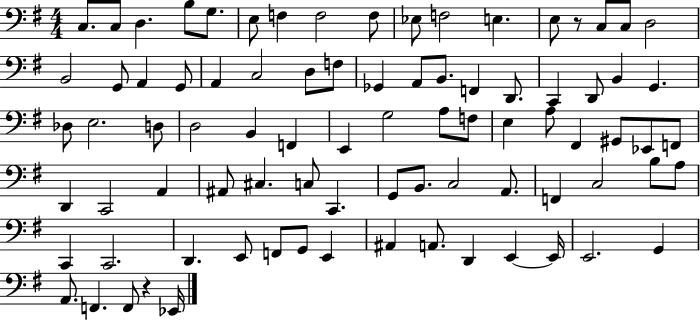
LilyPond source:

{
  \clef bass
  \numericTimeSignature
  \time 4/4
  \key g \major
  c8. c8 d4. b8 g8. | e8 f4 f2 f8 | ees8 f2 e4. | e8 r8 c8 c8 d2 | \break b,2 g,8 a,4 g,8 | a,4 c2 d8 f8 | ges,4 a,8 b,8. f,4 d,8. | c,4 d,8 b,4 g,4. | \break des8 e2. d8 | d2 b,4 f,4 | e,4 g2 a8 f8 | e4 a8 fis,4 gis,8 ees,8 f,8 | \break d,4 c,2 a,4 | ais,8 cis4. c8 c,4. | g,8 b,8. c2 a,8. | f,4 c2 b8 a8 | \break c,4 c,2. | d,4. e,8 f,8 g,8 e,4 | ais,4 a,8. d,4 e,4~ e,16 | e,2. g,4 | \break a,8. f,4. f,8 r4 ees,16 | \bar "|."
}